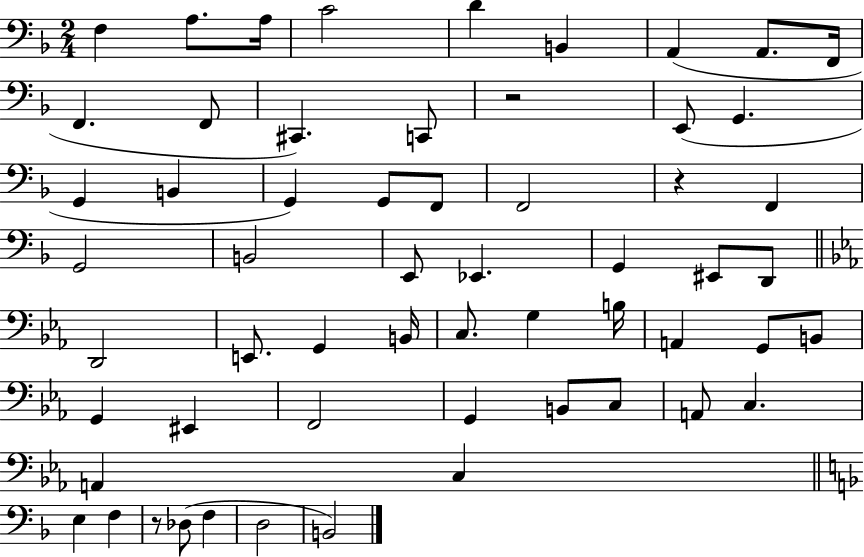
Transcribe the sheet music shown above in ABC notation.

X:1
T:
M:2/4
L:1/8
K:F clef=bass
F,2 A,3/2 A,/2 | C4 | D2 =B,,2 | (A,,2 A,,3/2 F,,/2 |
F,,3 F,, | ^C,,3) =C,, | z4 | (E,, G,,3 |
G,,2 =B,,2 | G,,2) G,, F,, | F,,4 | z2 F,,2 |
G,,4 | =B,,4 | E,, _E,,3 | G,,2 ^E,, D,, ||
K:Cm clef=bass
D,,4 | =E,,3/2 G,,2 =B,,/2 | C,3/2 G,2 =B,/2 | =A,,2 G,, =B,, |
G,,2 ^E,,2 | F,,4 | G,,2 =B,, C, | =A,, C,3 |
=A,,2 C,2 ||
K:F clef=bass
E,2 F,2 | z (_D, F,2 | D,4 | =B,,4) |]